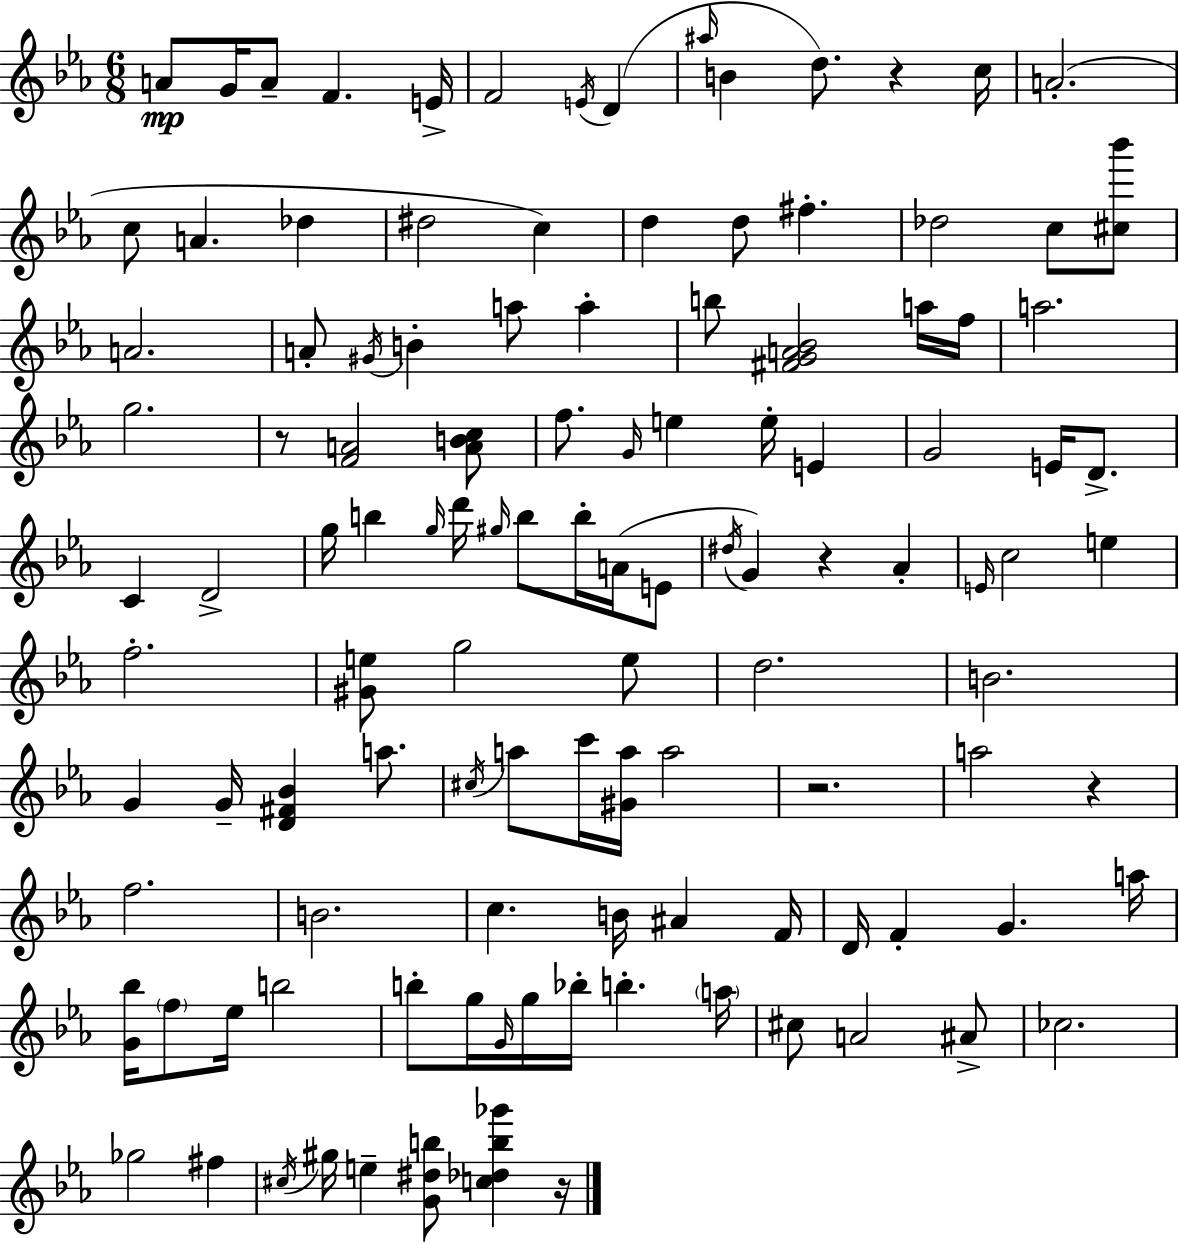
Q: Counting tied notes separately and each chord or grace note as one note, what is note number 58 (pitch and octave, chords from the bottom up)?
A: D#5